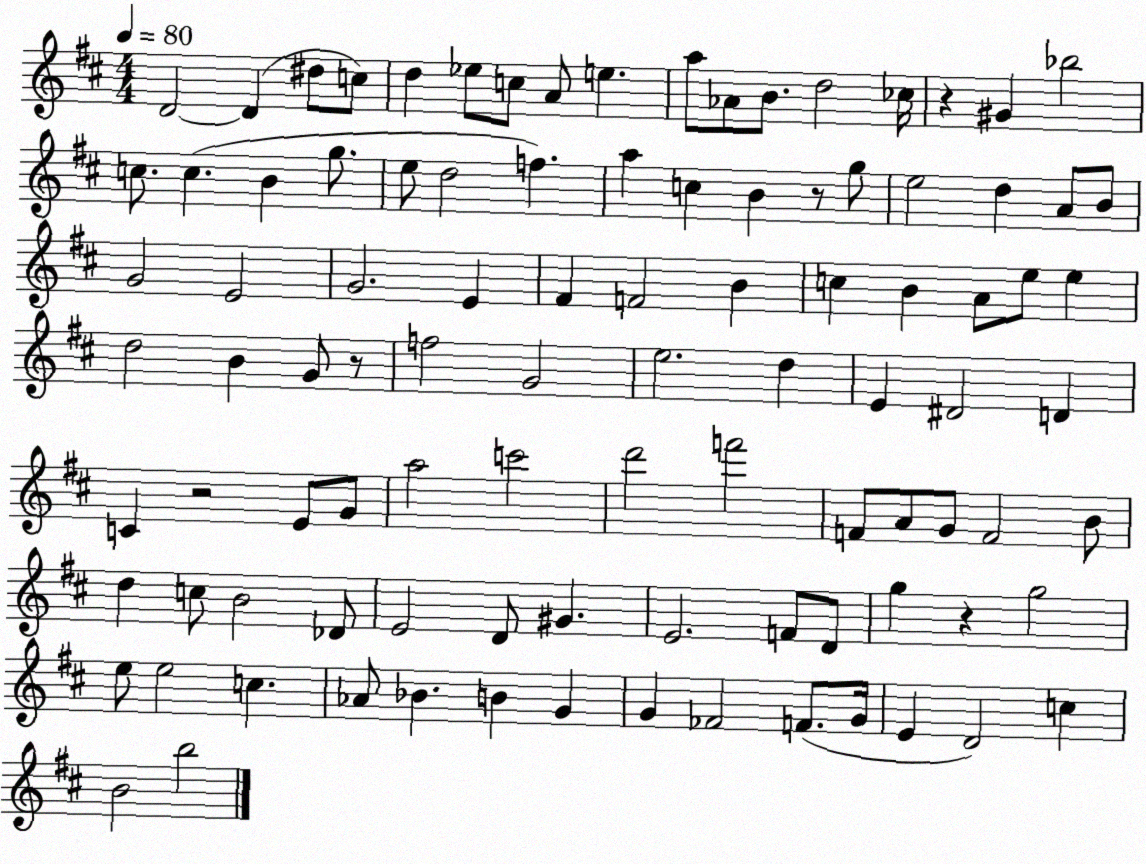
X:1
T:
M:4/4
L:1/8
Q:1/4=80
K:D
D4- (D2 ^d =c) | d2 _e =c A =e3 | a _A B3/2 d4 _c/2 | z2 ^G2 _b4 |
=c3/2 (=c3 B2 g3/2 | e d4 =f3) | a2 =c2 B2 z g | e4 d2 A B |
G4 E4 | G6 E2 | F2 =F4 B2 | =c2 B2 A e e2 |
d4 B2 G z | =f4 G4 | e6 d2 | E2 ^D4 =D2 |
=C2 z4 E G | a4 =c'4 | d'4 =f'4 | =F A G =F4 B |
d2 =c B4 _D | E4 D ^G3 | E6 =F D | g2 z2 g4 |
e e4 =c3 | _A _B3 =B2 G2 | G2 _F4 (=F3/2 G/2 | E2 D4) =c2 |
B4 b4 |]